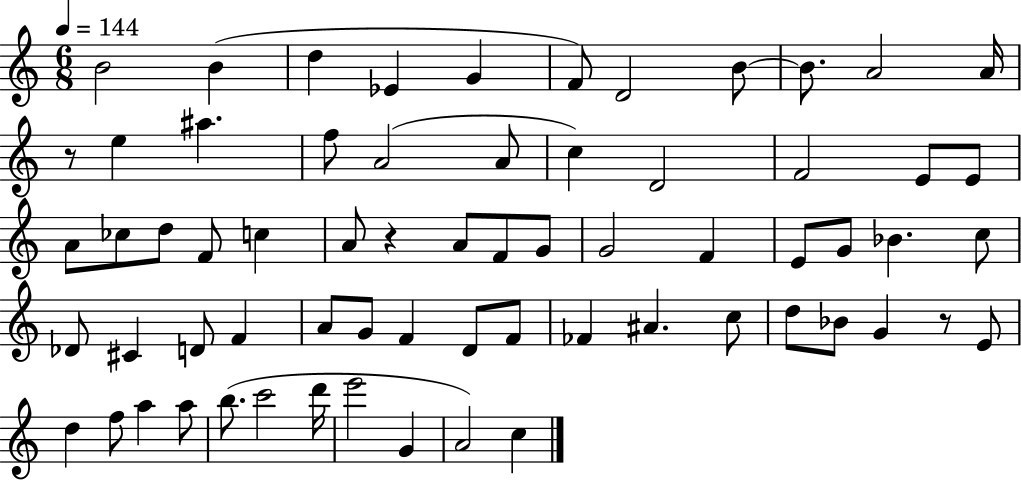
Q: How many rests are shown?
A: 3